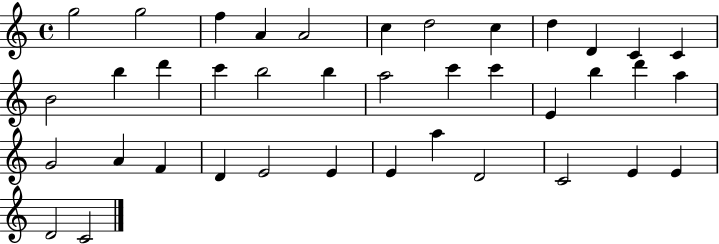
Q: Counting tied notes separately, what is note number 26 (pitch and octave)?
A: G4